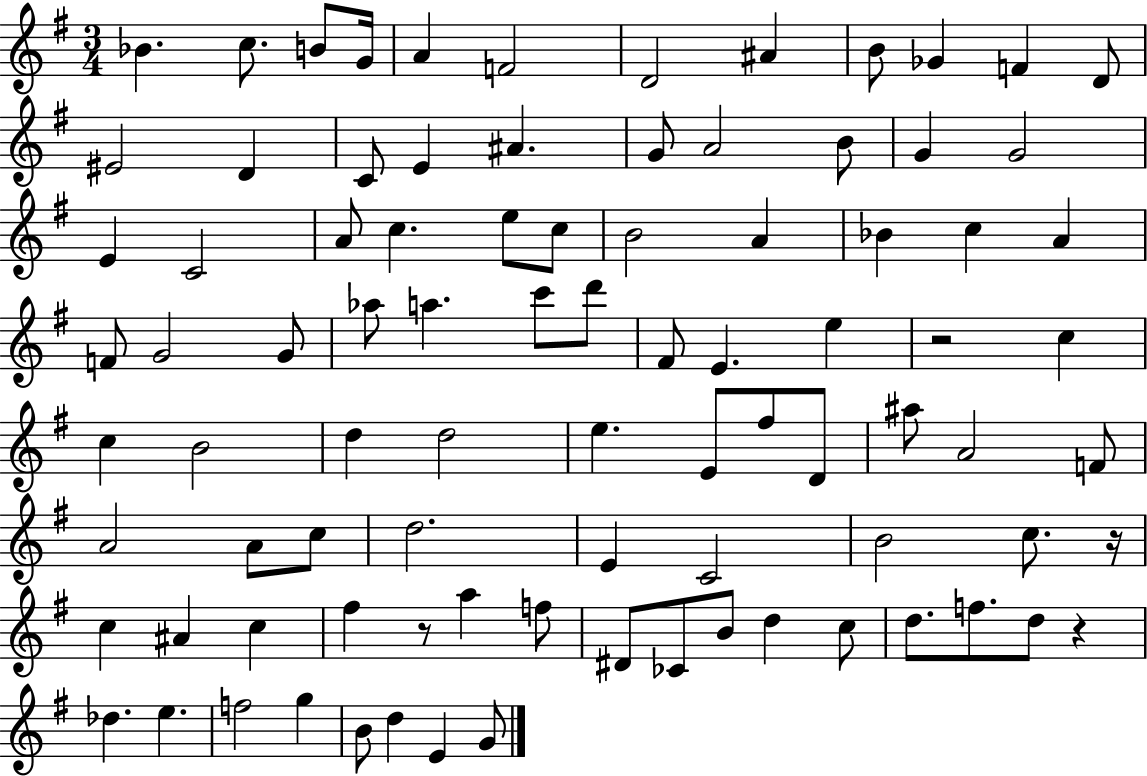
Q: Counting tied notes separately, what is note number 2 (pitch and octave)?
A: C5